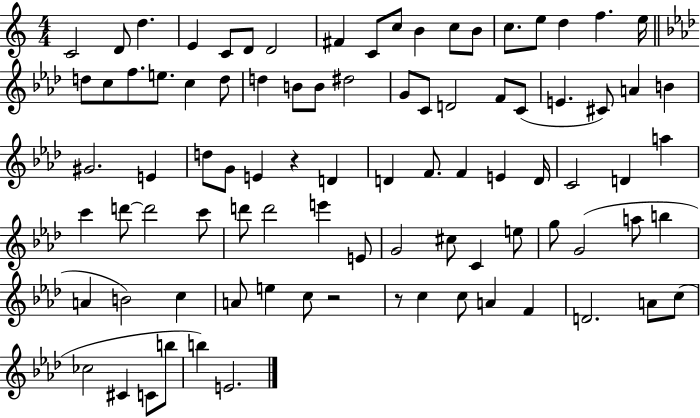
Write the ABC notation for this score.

X:1
T:
M:4/4
L:1/8
K:C
C4 D d3 | E2 C D D4 | ^F2 C c B2 c B | c3/2 e d2 f3 e/2 ||
K:Ab
=d c f3/2 =e3/2 c2 =d | =d2 =B =B ^d4 | G C =D4 F (C | =E3 ^C) =A2 =B2 |
^G6 =E2 | =d G =E2 z2 =D2 | =D2 F3/2 F2 =E2 =D/2 | C4 =D2 =a2 |
c'2 =d'- =d'4 c' | =d' =d'4 =e'2 =E | G4 ^c =C2 =e | g (G4 =a =b2 |
=A2 =B4) c2 | =A =e2 c z4 | z c2 c =A2 F2 | =D6 =A (c |
_c4 ^C2 =C =b | =b2) =E6 |]